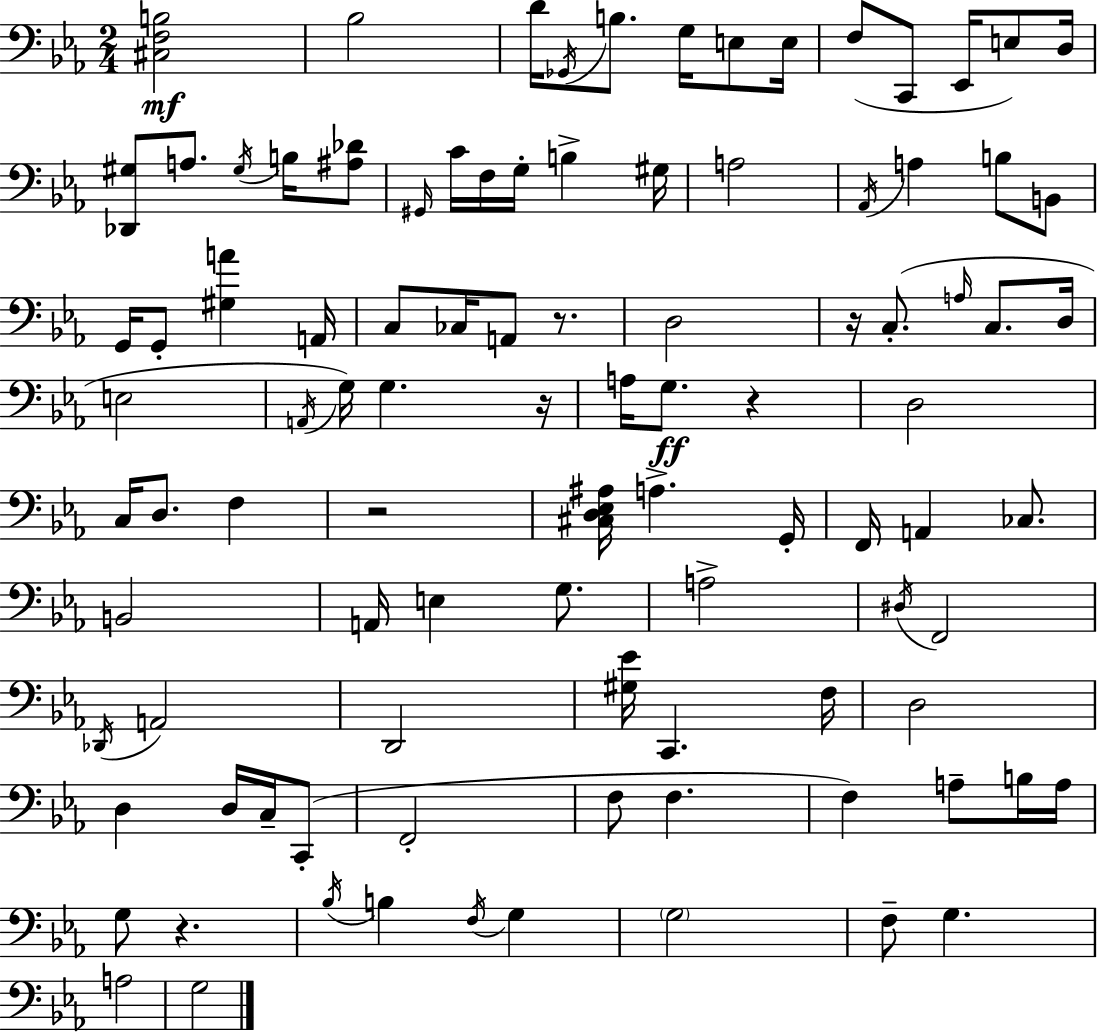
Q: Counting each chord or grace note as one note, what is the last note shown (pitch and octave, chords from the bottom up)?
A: G3